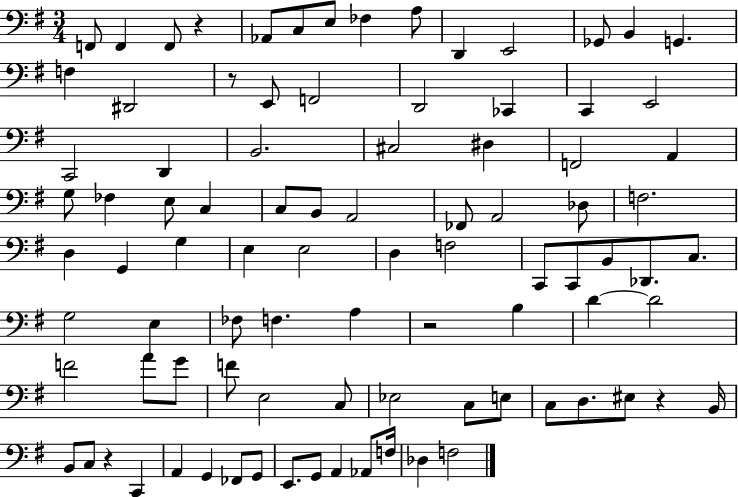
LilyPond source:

{
  \clef bass
  \numericTimeSignature
  \time 3/4
  \key g \major
  f,8 f,4 f,8 r4 | aes,8 c8 e8 fes4 a8 | d,4 e,2 | ges,8 b,4 g,4. | \break f4 dis,2 | r8 e,8 f,2 | d,2 ces,4 | c,4 e,2 | \break c,2 d,4 | b,2. | cis2 dis4 | f,2 a,4 | \break g8 fes4 e8 c4 | c8 b,8 a,2 | fes,8 a,2 des8 | f2. | \break d4 g,4 g4 | e4 e2 | d4 f2 | c,8 c,8 b,8 des,8. c8. | \break g2 e4 | fes8 f4. a4 | r2 b4 | d'4~ d'2 | \break f'2 a'8 g'8 | f'8 e2 c8 | ees2 c8 e8 | c8 d8. eis8 r4 b,16 | \break b,8 c8 r4 c,4 | a,4 g,4 fes,8 g,8 | e,8. g,8 a,4 aes,8 f16 | des4 f2 | \break \bar "|."
}